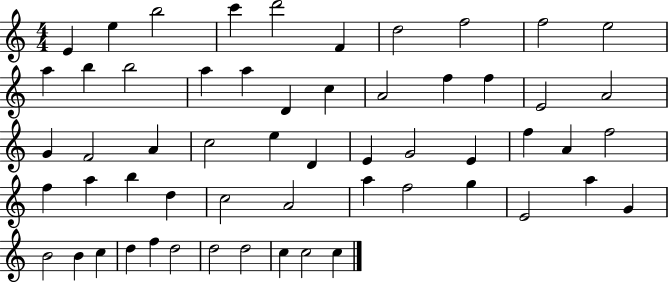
X:1
T:
M:4/4
L:1/8
K:C
E2 e2 b4 | c'2 d'4 F2 | d4 f4 | f4 e4 |
a2 b2 b4 | a2 a2 D2 c2 | A4 f2 f2 | E4 A4 |
G2 F4 A2 | c4 e2 D2 | E2 G4 E2 | f2 A2 f4 |
f2 a2 b2 d2 | c4 A4 | a2 f4 g2 | E4 a2 G2 |
B4 B2 c2 | d2 f2 d4 | d4 d4 | c2 c4 c2 |]